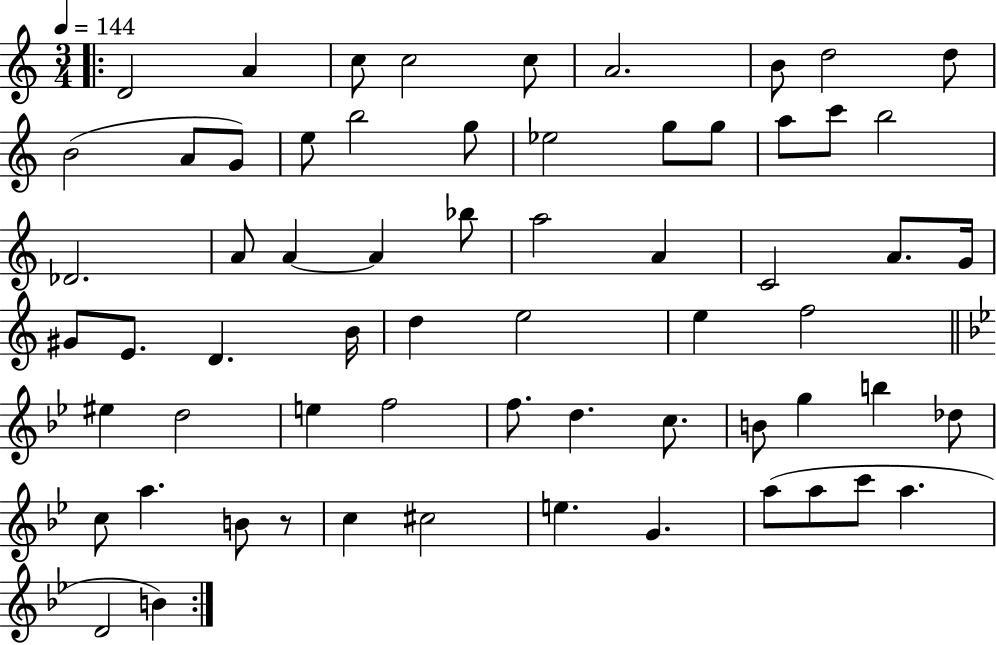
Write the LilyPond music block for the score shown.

{
  \clef treble
  \numericTimeSignature
  \time 3/4
  \key c \major
  \tempo 4 = 144
  \repeat volta 2 { \bar ".|:" d'2 a'4 | c''8 c''2 c''8 | a'2. | b'8 d''2 d''8 | \break b'2( a'8 g'8) | e''8 b''2 g''8 | ees''2 g''8 g''8 | a''8 c'''8 b''2 | \break des'2. | a'8 a'4~ a'4 bes''8 | a''2 a'4 | c'2 a'8. g'16 | \break gis'8 e'8. d'4. b'16 | d''4 e''2 | e''4 f''2 | \bar "||" \break \key g \minor eis''4 d''2 | e''4 f''2 | f''8. d''4. c''8. | b'8 g''4 b''4 des''8 | \break c''8 a''4. b'8 r8 | c''4 cis''2 | e''4. g'4. | a''8( a''8 c'''8 a''4. | \break d'2 b'4) | }
}